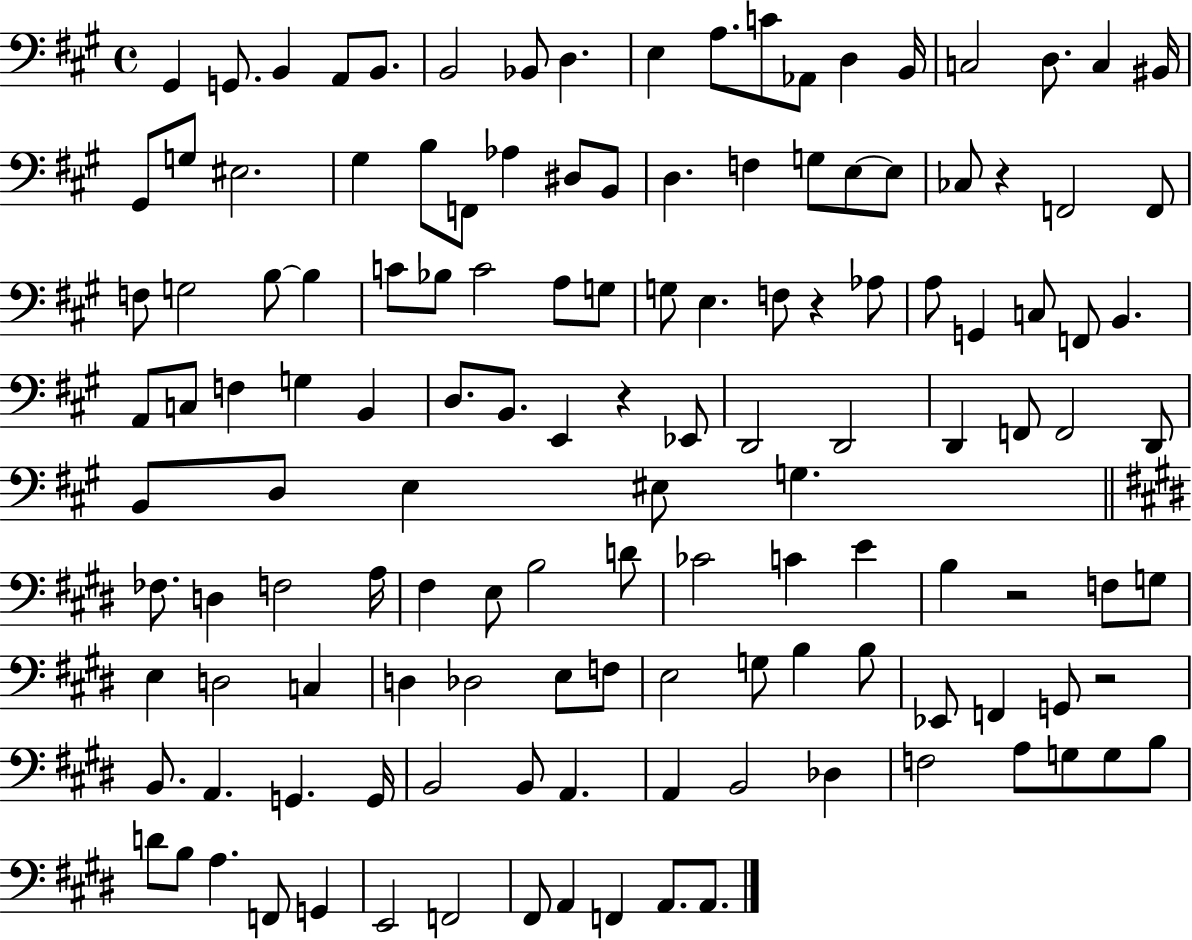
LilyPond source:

{
  \clef bass
  \time 4/4
  \defaultTimeSignature
  \key a \major
  gis,4 g,8. b,4 a,8 b,8. | b,2 bes,8 d4. | e4 a8. c'8 aes,8 d4 b,16 | c2 d8. c4 bis,16 | \break gis,8 g8 eis2. | gis4 b8 f,8 aes4 dis8 b,8 | d4. f4 g8 e8~ e8 | ces8 r4 f,2 f,8 | \break f8 g2 b8~ b4 | c'8 bes8 c'2 a8 g8 | g8 e4. f8 r4 aes8 | a8 g,4 c8 f,8 b,4. | \break a,8 c8 f4 g4 b,4 | d8. b,8. e,4 r4 ees,8 | d,2 d,2 | d,4 f,8 f,2 d,8 | \break b,8 d8 e4 eis8 g4. | \bar "||" \break \key e \major fes8. d4 f2 a16 | fis4 e8 b2 d'8 | ces'2 c'4 e'4 | b4 r2 f8 g8 | \break e4 d2 c4 | d4 des2 e8 f8 | e2 g8 b4 b8 | ees,8 f,4 g,8 r2 | \break b,8. a,4. g,4. g,16 | b,2 b,8 a,4. | a,4 b,2 des4 | f2 a8 g8 g8 b8 | \break d'8 b8 a4. f,8 g,4 | e,2 f,2 | fis,8 a,4 f,4 a,8. a,8. | \bar "|."
}